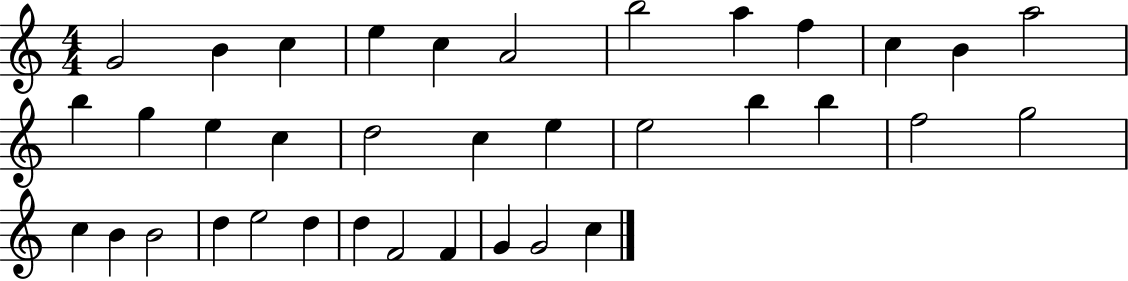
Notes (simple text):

G4/h B4/q C5/q E5/q C5/q A4/h B5/h A5/q F5/q C5/q B4/q A5/h B5/q G5/q E5/q C5/q D5/h C5/q E5/q E5/h B5/q B5/q F5/h G5/h C5/q B4/q B4/h D5/q E5/h D5/q D5/q F4/h F4/q G4/q G4/h C5/q